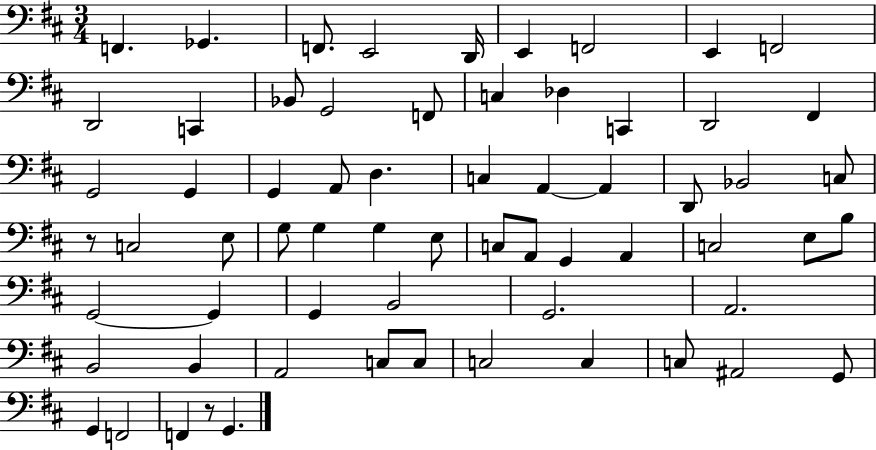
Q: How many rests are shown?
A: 2